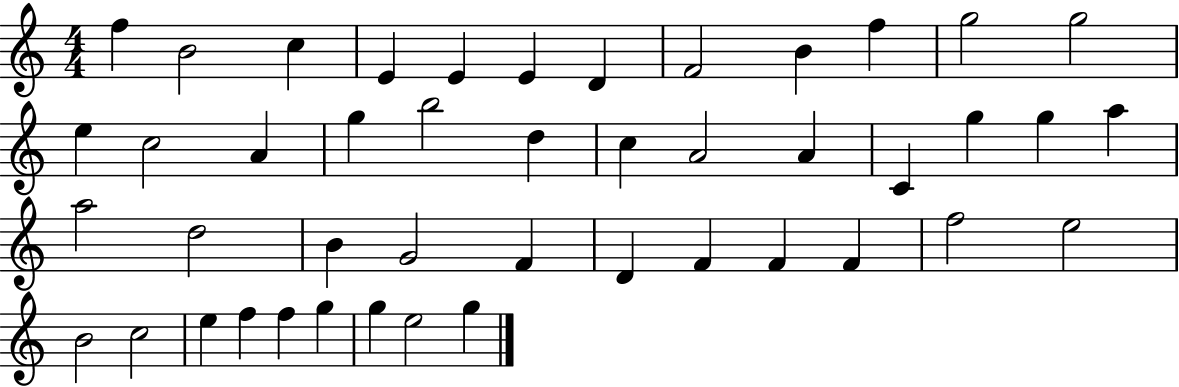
{
  \clef treble
  \numericTimeSignature
  \time 4/4
  \key c \major
  f''4 b'2 c''4 | e'4 e'4 e'4 d'4 | f'2 b'4 f''4 | g''2 g''2 | \break e''4 c''2 a'4 | g''4 b''2 d''4 | c''4 a'2 a'4 | c'4 g''4 g''4 a''4 | \break a''2 d''2 | b'4 g'2 f'4 | d'4 f'4 f'4 f'4 | f''2 e''2 | \break b'2 c''2 | e''4 f''4 f''4 g''4 | g''4 e''2 g''4 | \bar "|."
}